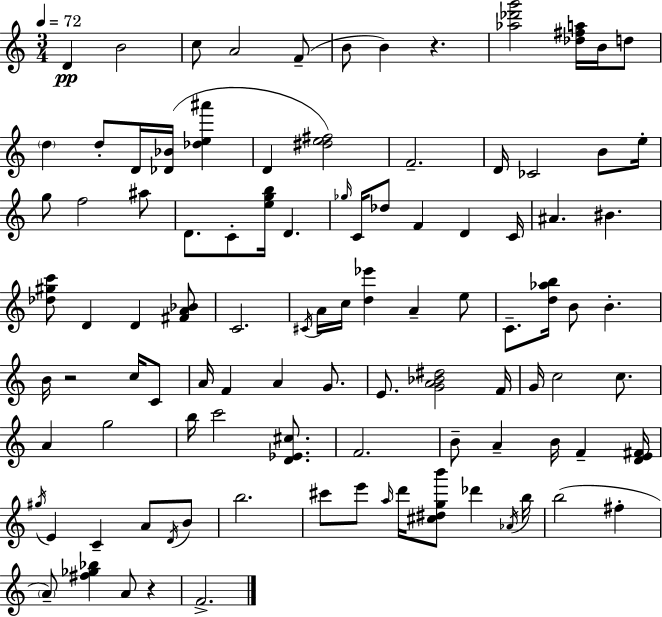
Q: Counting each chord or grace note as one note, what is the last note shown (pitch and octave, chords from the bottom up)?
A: F4